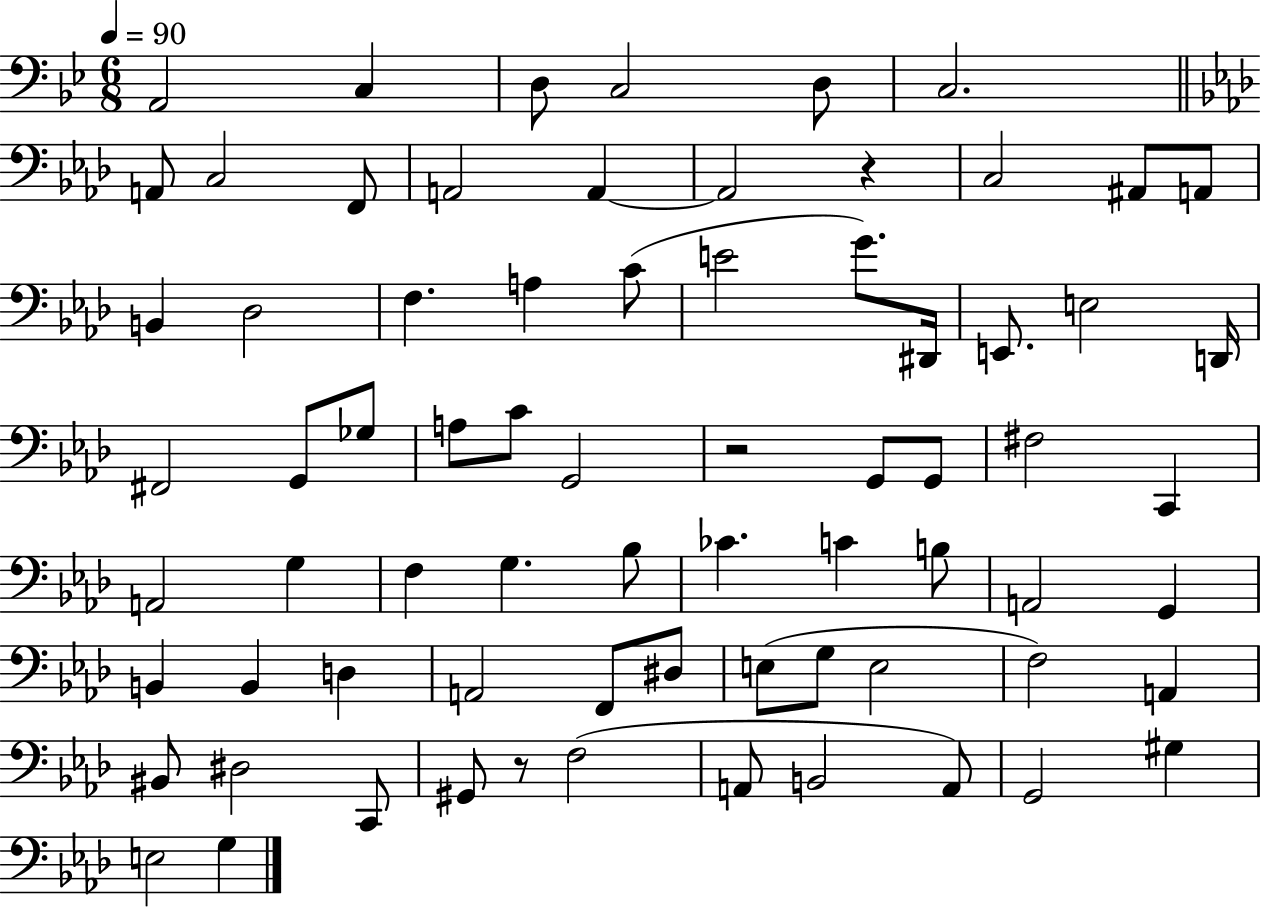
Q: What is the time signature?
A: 6/8